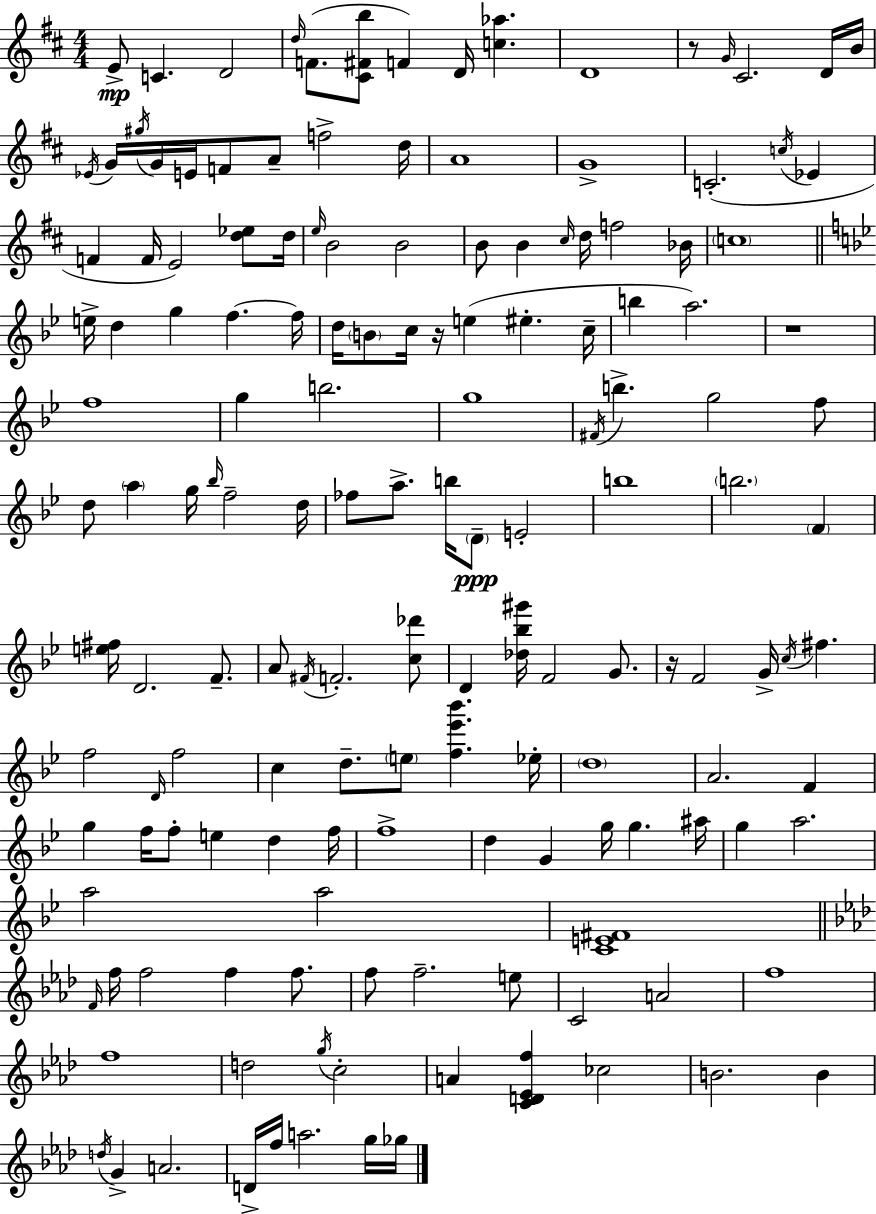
E4/e C4/q. D4/h {D5/s} F4/e. [C#4,F#4,B5]/e F4/q D4/s [C5,Ab5]/q. D4/w R/e {G4/s} C#4/h. D4/s B4/s {Eb4/s} G4/s {G#5/s} G4/s E4/s F4/e A4/e F5/h D5/s A4/w G4/w C4/h. {C5/s} Eb4/q F4/q F4/s E4/h [D5,Eb5]/e D5/s {E5/s} B4/h B4/h B4/e B4/q {C#5/s} D5/s F5/h Bb4/s C5/w E5/s D5/q G5/q F5/q. F5/s D5/s B4/e C5/s R/s E5/q E#5/q. C5/s B5/q A5/h. R/w F5/w G5/q B5/h. G5/w {F#4/s} B5/q. G5/h F5/e D5/e A5/q G5/s {Bb5/s} F5/h D5/s Fb5/e A5/e. B5/s D4/e E4/h B5/w B5/h. F4/q [E5,F#5]/s D4/h. F4/e. A4/e {F#4/s} F4/h. [C5,Db6]/e D4/q [Db5,Bb5,G#6]/s F4/h G4/e. R/s F4/h G4/s {C5/s} F#5/q. F5/h {D4/s} F5/h C5/q D5/e. E5/e [F5,Eb6,Bb6]/q. Eb5/s D5/w A4/h. F4/q G5/q F5/s F5/e E5/q D5/q F5/s F5/w D5/q G4/q G5/s G5/q. A#5/s G5/q A5/h. A5/h A5/h [C4,E4,F#4]/w {F4/s} F5/s F5/h F5/q F5/e. F5/e F5/h. E5/e C4/h A4/h F5/w F5/w D5/h {G5/s} C5/h A4/q [C4,D4,Eb4,F5]/q Cb5/h B4/h. B4/q {D5/s} G4/q A4/h. D4/s F5/s A5/h. G5/s Gb5/s